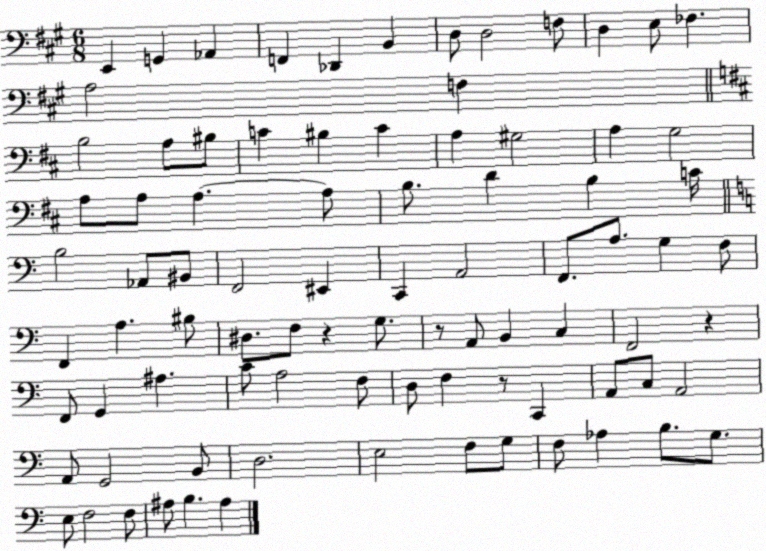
X:1
T:
M:6/8
L:1/8
K:A clef=bass
E,,2 =G,,2 _A,,2 | =F,,2 _D,,2 B,,2 | D, D,4 =F, | D,2 E, _F,3 |
A,4 =F,2 ||
K:D clef=bass
B,4 A, ^B, | =C2 ^B,2 =C2 | A,2 ^G,4 | A,2 G,4 |
A, A, A,3- A, | B,3/2 D2 B,2 =C/2 ||
K:Am clef=bass
B,4 _A,, ^B,, | F,,4 ^E,,2 | C,,2 A,,4 | F,,3/2 A,3/2 G,2 F, |
F,,2 A,3 ^B, | ^D,3/2 F, z2 G,3/2 | z A,, B,,2 C,2 | F,,4 z2 |
F,, G,,2 ^A,3 | C A,4 F, | D, F,2 z C,,2 | A,, C, A,,4 |
A,, G,,4 B,, | D,6 | E,4 F, G, | F, _A,2 B,3/2 G,3/2 |
E, F,4 F, | ^A, B,3 ^A,2 |]